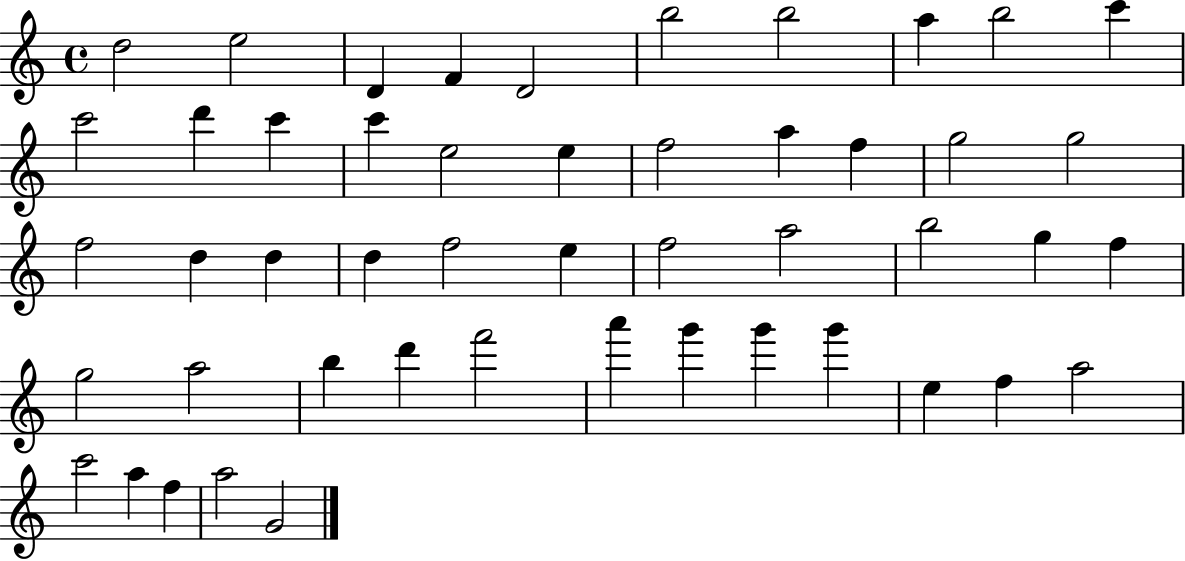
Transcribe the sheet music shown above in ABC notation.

X:1
T:
M:C
L:1/8
K:C
d4 e4 | D2 F2 D4 | b4 b4 | a2 b4 c'2 |
c'4 d'2 c'2 | c'2 e4 e2 | f4 a2 f2 | g4 g4 |
f4 d2 d2 | d2 f4 e2 | f4 a4 | b4 g2 f2 |
g4 a4 | b2 d'2 f'4 | a'2 g'2 g'2 g'2 | e2 f2 a4 |
c'4 a2 f2 | a4 G4 |]